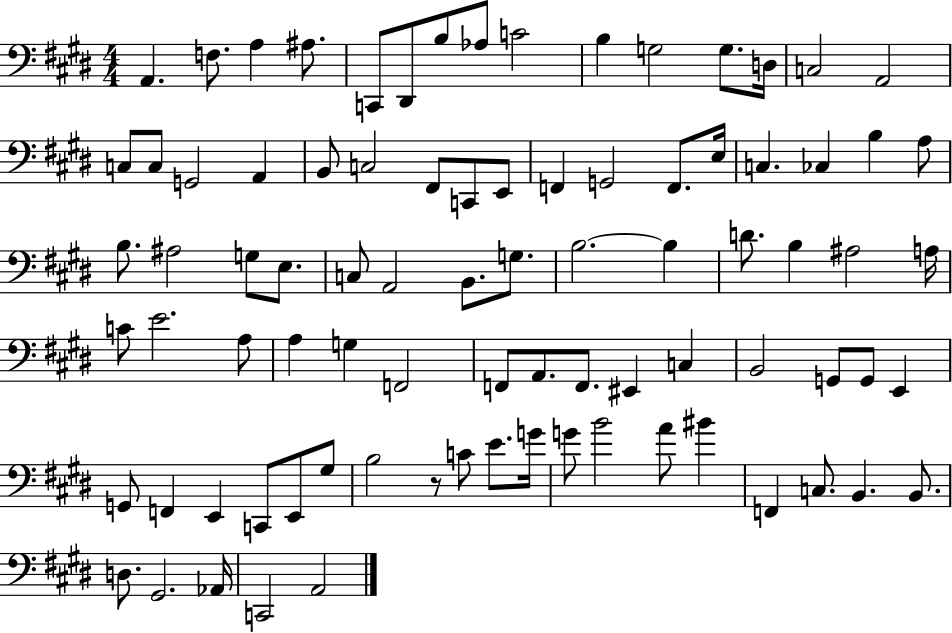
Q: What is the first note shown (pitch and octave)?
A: A2